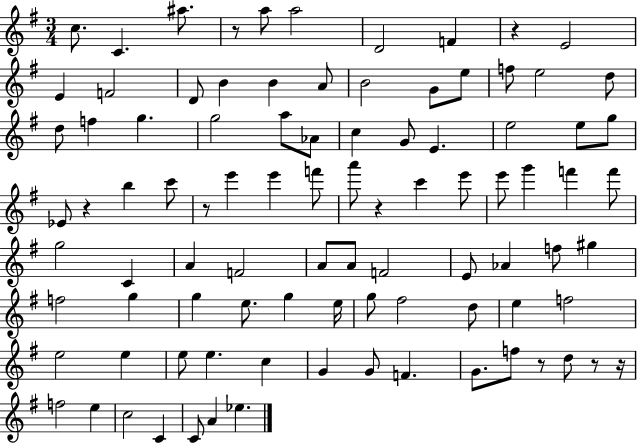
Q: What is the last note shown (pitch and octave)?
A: Eb5